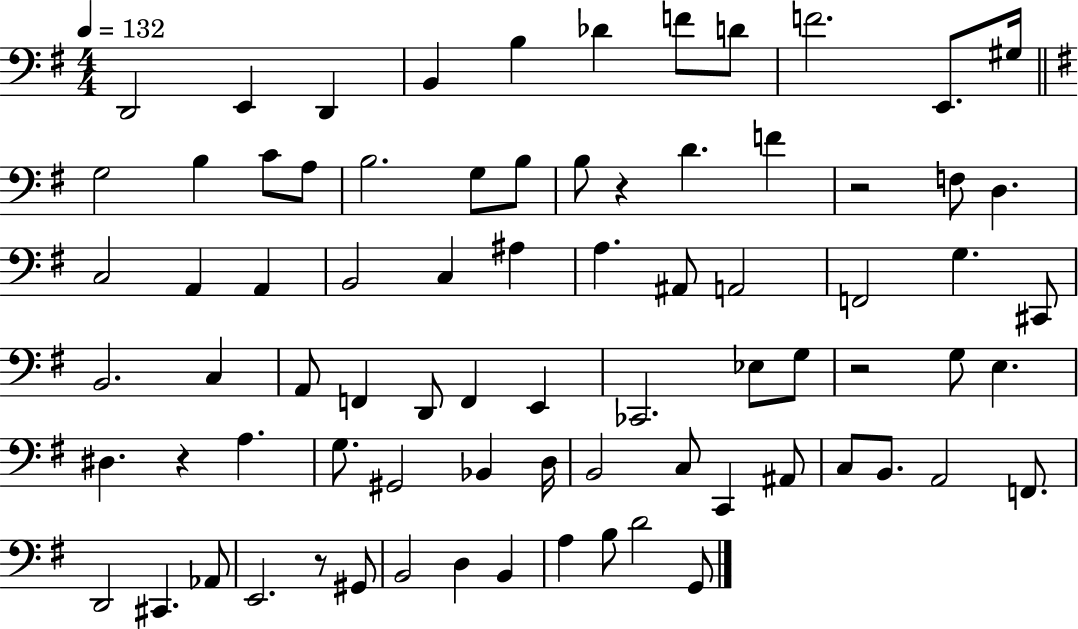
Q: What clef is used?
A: bass